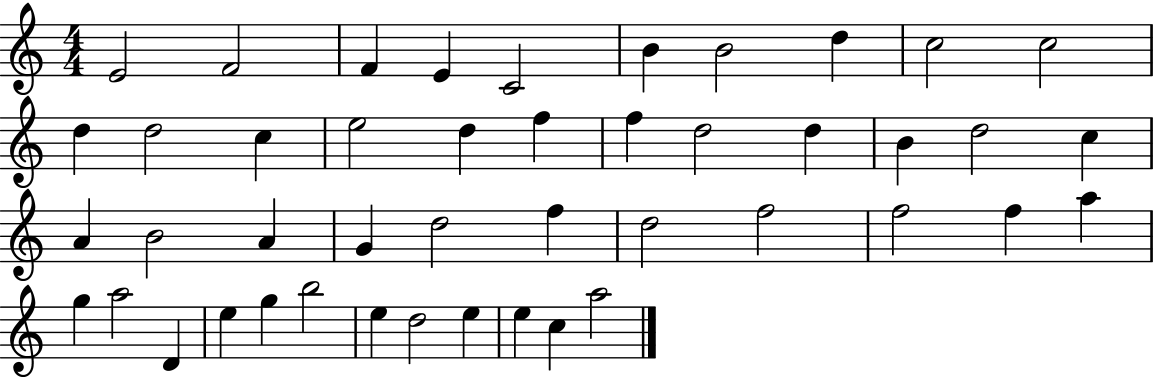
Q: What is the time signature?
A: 4/4